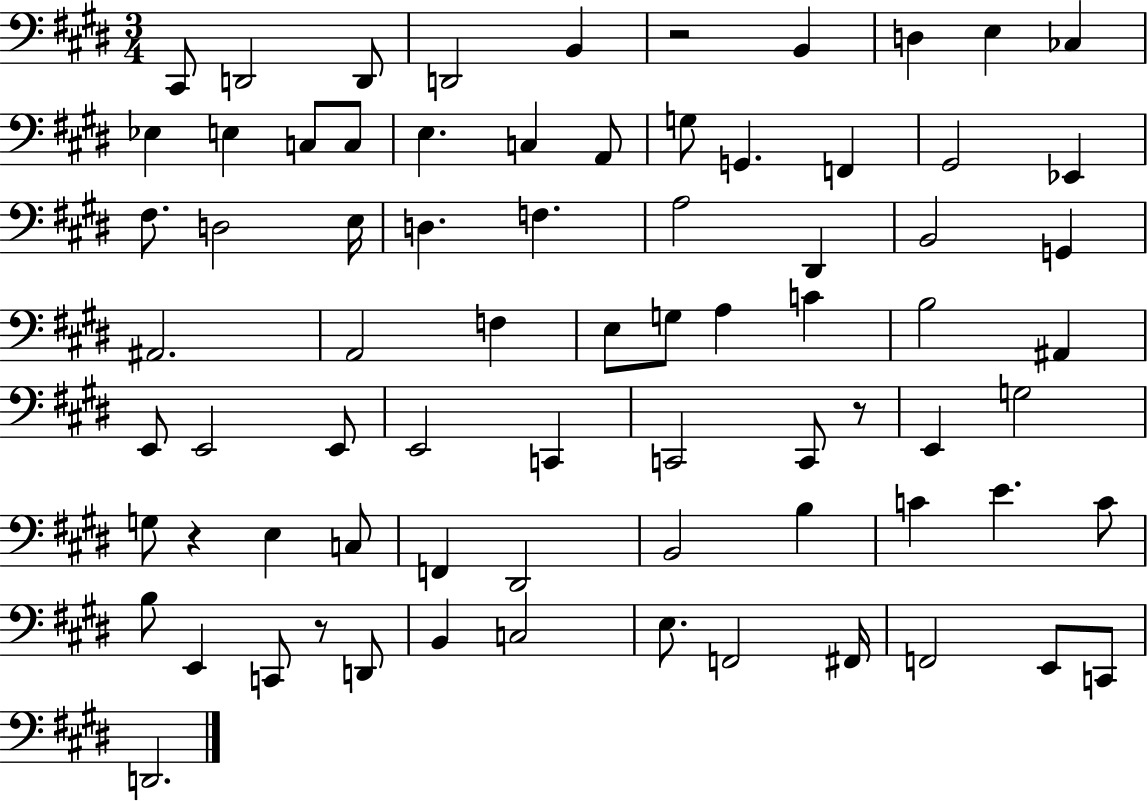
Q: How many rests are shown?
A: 4